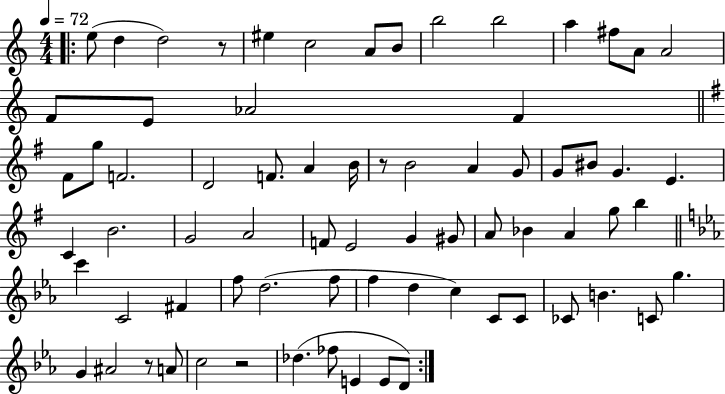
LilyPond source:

{
  \clef treble
  \numericTimeSignature
  \time 4/4
  \key c \major
  \tempo 4 = 72
  \repeat volta 2 { \bar ".|:" e''8( d''4 d''2) r8 | eis''4 c''2 a'8 b'8 | b''2 b''2 | a''4 fis''8 a'8 a'2 | \break f'8 e'8 aes'2 f'4 | \bar "||" \break \key g \major fis'8 g''8 f'2. | d'2 f'8. a'4 b'16 | r8 b'2 a'4 g'8 | g'8 bis'8 g'4. e'4. | \break c'4 b'2. | g'2 a'2 | f'8 e'2 g'4 gis'8 | a'8 bes'4 a'4 g''8 b''4 | \break \bar "||" \break \key c \minor c'''4 c'2 fis'4 | f''8 d''2.( f''8 | f''4 d''4 c''4) c'8 c'8 | ces'8 b'4. c'8 g''4. | \break g'4 ais'2 r8 a'8 | c''2 r2 | des''4.( fes''8 e'4 e'8 d'8) | }
}